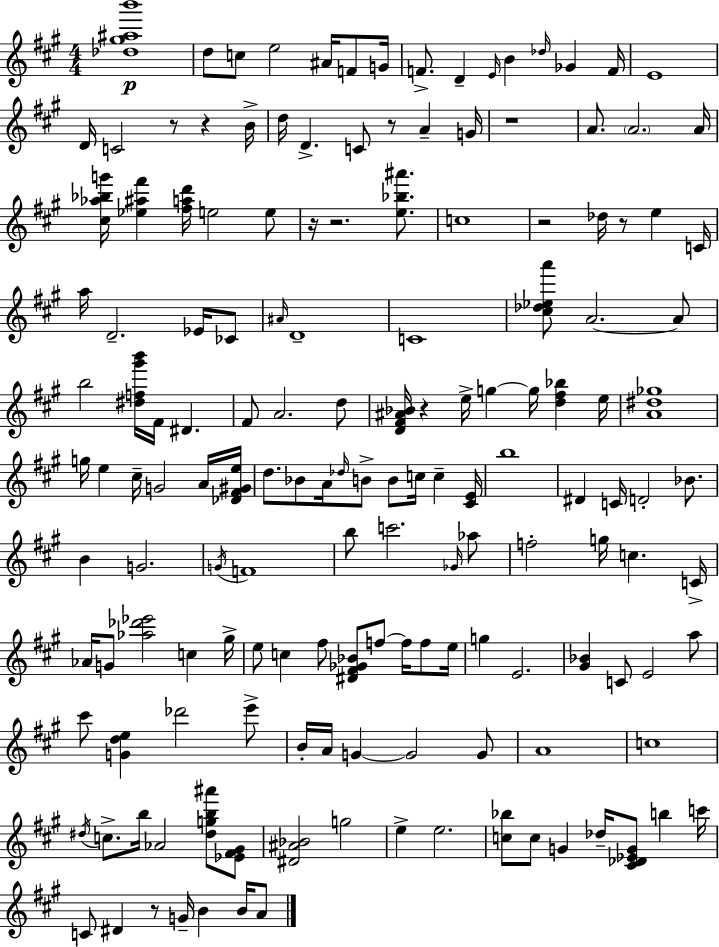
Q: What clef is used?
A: treble